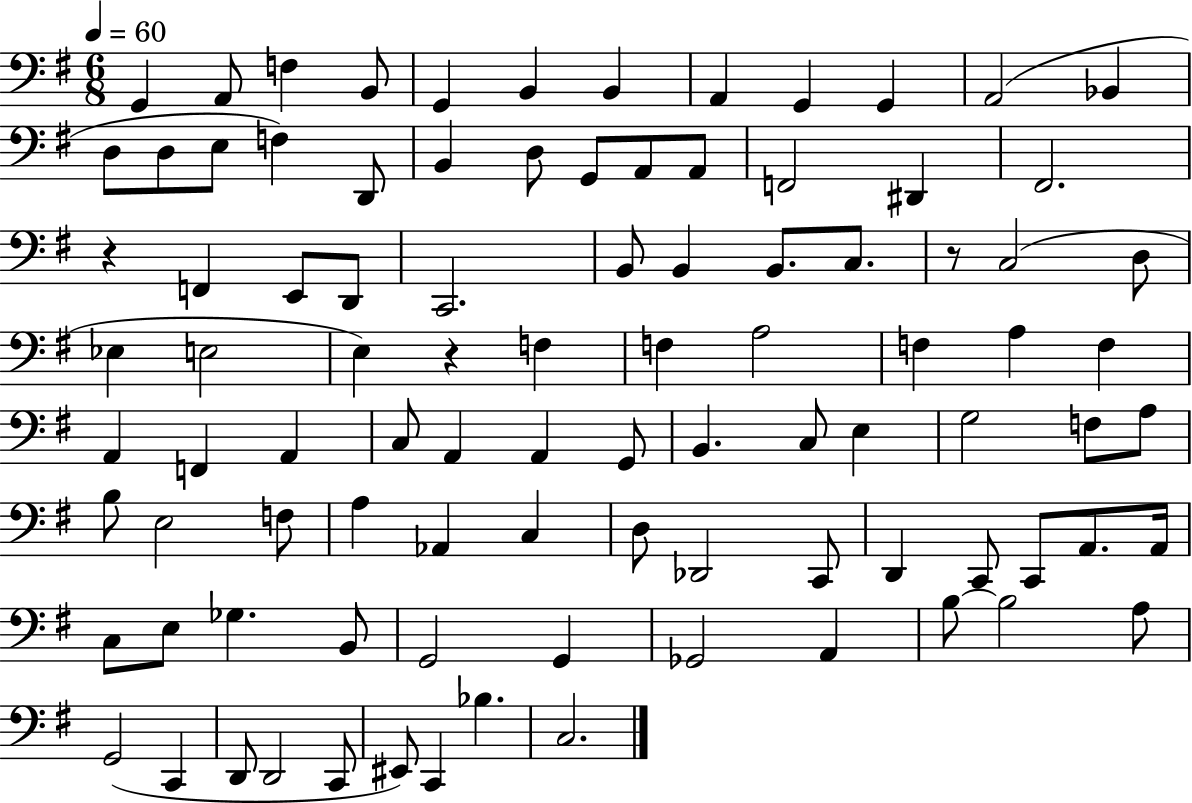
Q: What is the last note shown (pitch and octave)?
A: C3